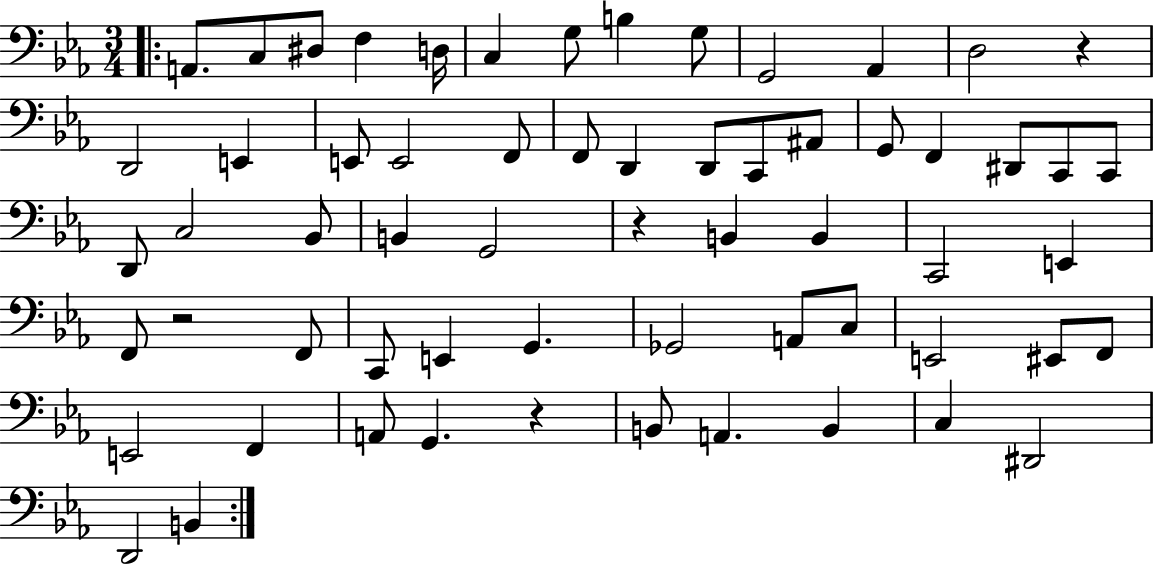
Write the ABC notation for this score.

X:1
T:
M:3/4
L:1/8
K:Eb clef=bass
|: =A,,3/2 C, ^D, F,2 =D,/2 | C,2 G, =B,2 G, | G,,4 A,,2 | D,4 z2 |
D,,4 =E,,2 | =E,, =E,,4 F,, | F,, D,,2 D,, C,, ^A,, | G,, F,,2 ^D,, C,, C,, |
D,, C,4 B,, | =B,,2 G,,4 | z2 =B,,2 =B,,2 | C,,4 =E,,2 |
F,, z4 F,, | C,, =E,,2 G,,3 | _G,,4 =A,, C, | =E,,4 ^E,, F,, |
=E,,4 F,,2 | =A,, G,,3 z2 | =B,, =A,,3 =B,,2 | C,2 ^D,,4 |
D,,4 =B,,2 :|